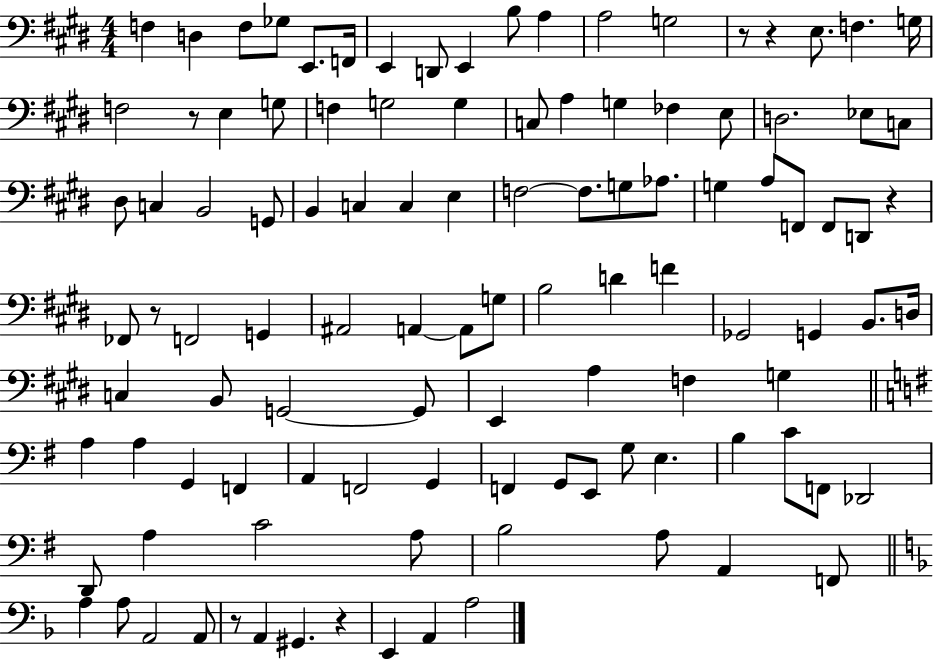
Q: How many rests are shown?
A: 7